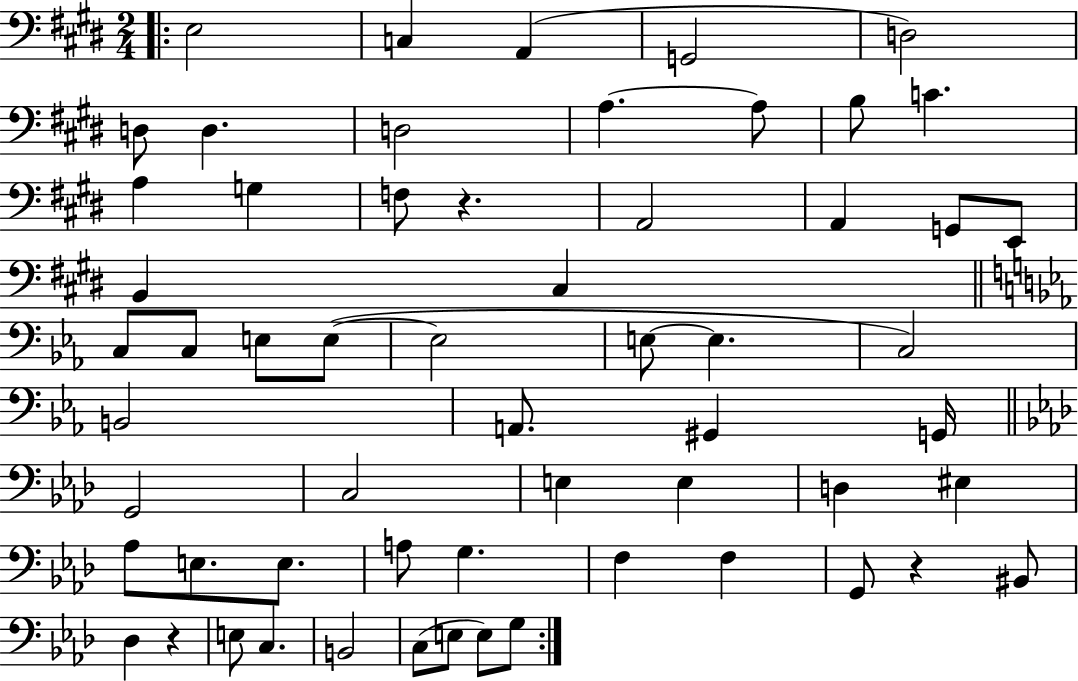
{
  \clef bass
  \numericTimeSignature
  \time 2/4
  \key e \major
  \repeat volta 2 { \bar ".|:" e2 | c4 a,4( | g,2 | d2) | \break d8 d4. | d2 | a4.~ a8 | b8 c'4. | \break a4 g4 | f8 r4. | a,2 | a,4 g,8 e,8 | \break b,4 cis4 | \bar "||" \break \key ees \major c8 c8 e8 e8~( | e2 | e8~ e4. | c2) | \break b,2 | a,8. gis,4 g,16 | \bar "||" \break \key f \minor g,2 | c2 | e4 e4 | d4 eis4 | \break aes8 e8. e8. | a8 g4. | f4 f4 | g,8 r4 bis,8 | \break des4 r4 | e8 c4. | b,2 | c8( e8 e8) g8 | \break }
}